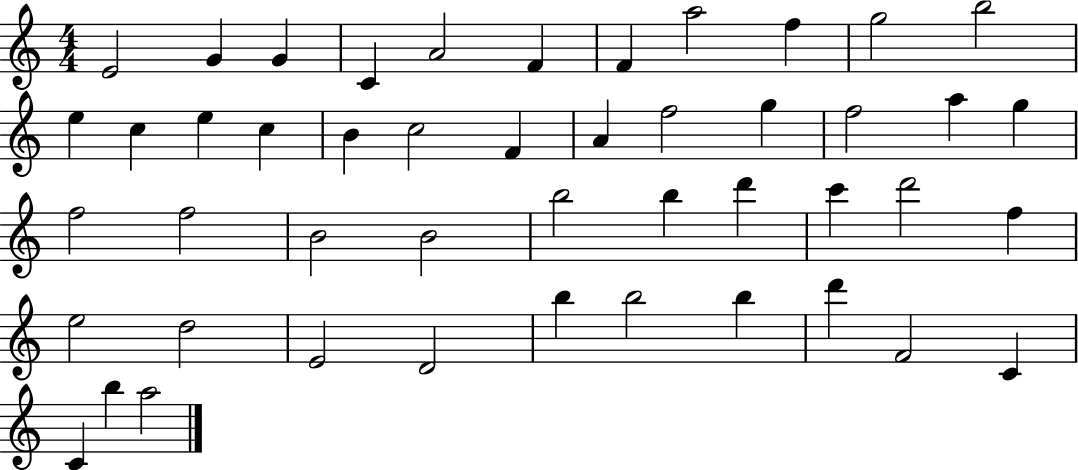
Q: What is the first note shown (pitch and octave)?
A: E4